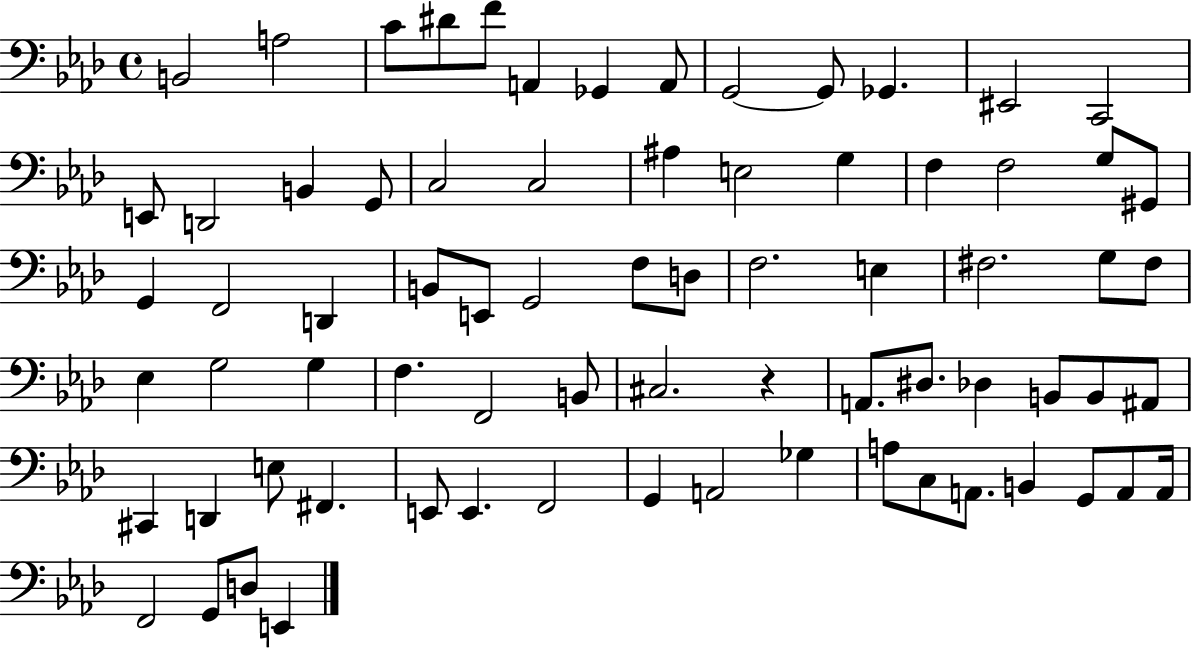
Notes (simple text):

B2/h A3/h C4/e D#4/e F4/e A2/q Gb2/q A2/e G2/h G2/e Gb2/q. E#2/h C2/h E2/e D2/h B2/q G2/e C3/h C3/h A#3/q E3/h G3/q F3/q F3/h G3/e G#2/e G2/q F2/h D2/q B2/e E2/e G2/h F3/e D3/e F3/h. E3/q F#3/h. G3/e F#3/e Eb3/q G3/h G3/q F3/q. F2/h B2/e C#3/h. R/q A2/e. D#3/e. Db3/q B2/e B2/e A#2/e C#2/q D2/q E3/e F#2/q. E2/e E2/q. F2/h G2/q A2/h Gb3/q A3/e C3/e A2/e. B2/q G2/e A2/e A2/s F2/h G2/e D3/e E2/q